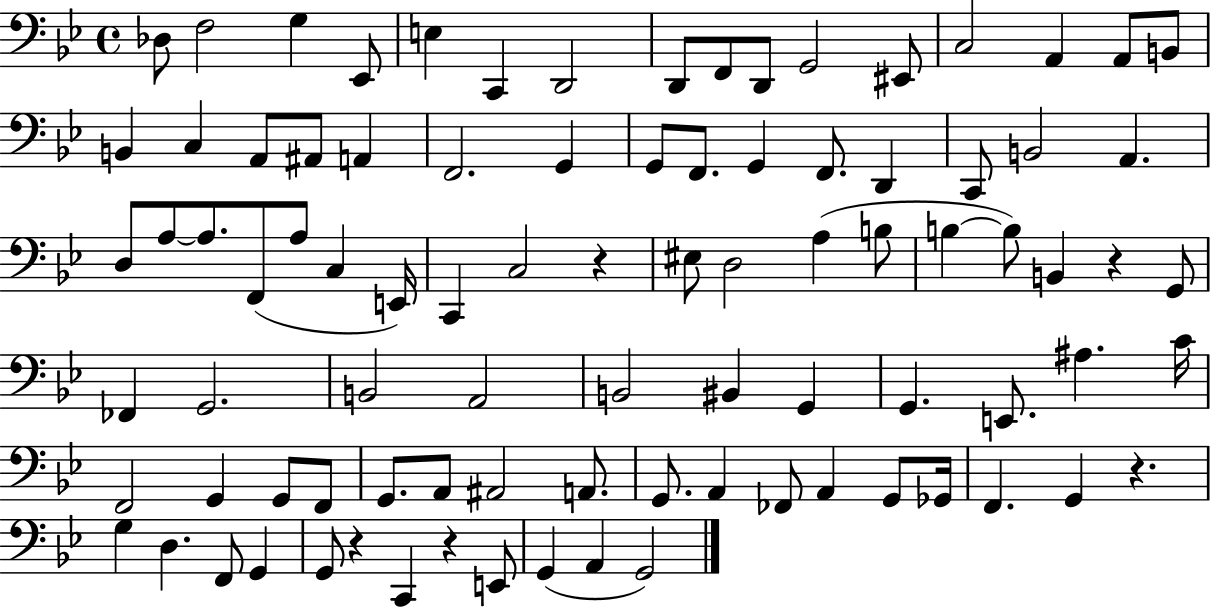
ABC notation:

X:1
T:
M:C
L:1/8
K:Bb clef=bass
_D, F,4 G,2 E,, | =E,2 C,,2 D,,4 | D,, F,, D,, G,,4 ^E,, | C,4 A,,2 A,, =B,, |
=B,,2 C,2 A,, ^A,, =A,,2 | F,,6 G,,2 | G,, F,,3/2 G,,2 F,,3/2 D,,2 | C,, =B,,4 A,,3 |
D, A,- A,3/2 (F,, A, C,2 =E,,/2) | C,,2 C,4 z2 | ^E, D,4 (A,2 =B, | =B,2- =B,) =B,,2 z2 G,, |
_F,,2 G,,6 | =B,,4 A,,4 | =B,,4 ^B,,2 G,,2 | G,,3 =E,,3/2 ^A,3 C/2 |
F,,4 G,,2 G,, F,, | G,,3/2 A,, ^A,,4 =A,,3/2 | G,,3/2 A,,2 _F,, A,,2 G,, _G,,/2 | F,,3 G,,2 z3 |
G,2 D,3 F,, G,,2 | G,, z2 C,,2 z2 =E,, | (G,,2 A,,2 G,,4) |]